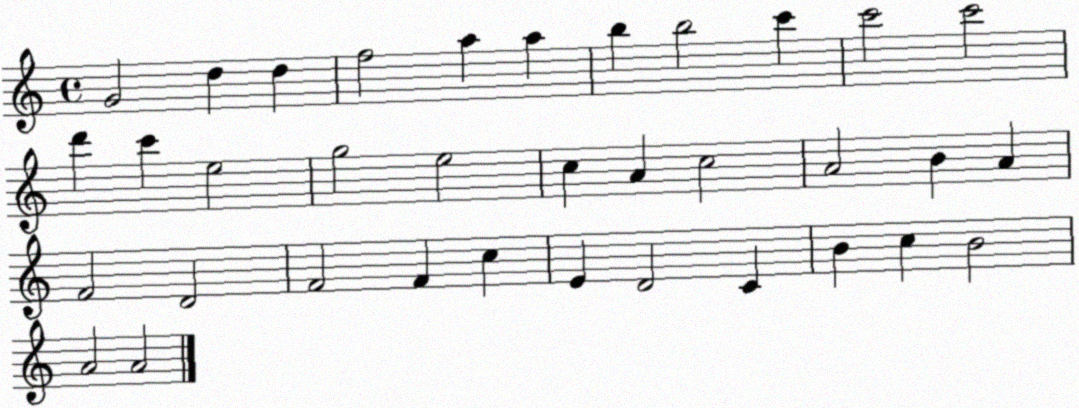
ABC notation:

X:1
T:
M:C
L:1/8
K:C
G4 d2 d2 | f4 a2 a2 | b2 b4 c'2 | c'4 c'4 |
d'2 c'2 e4 | g4 e4 | c2 A2 c4 | A4 B2 A2 |
F4 D4 | F4 F2 c2 | E2 D4 C2 | B2 c2 B4 |
A4 A4 |]